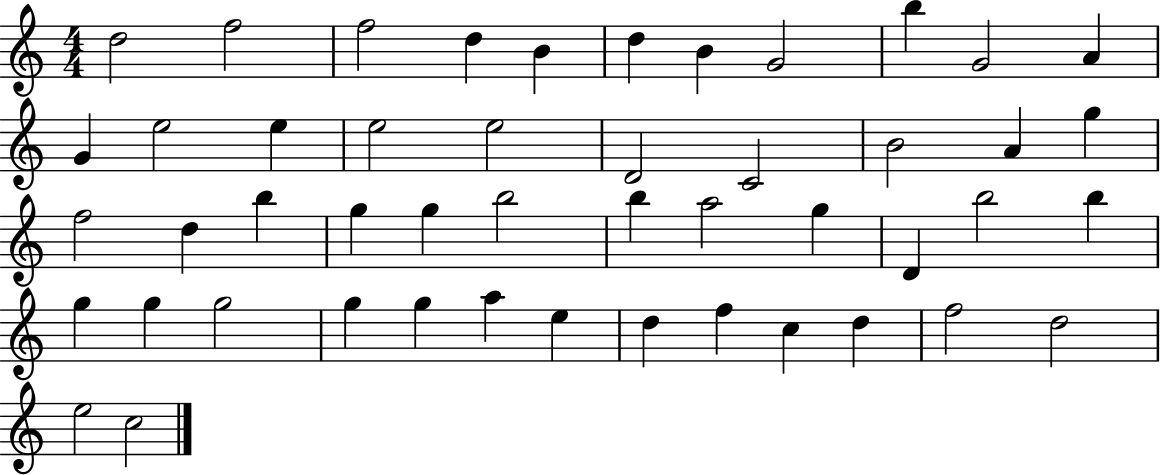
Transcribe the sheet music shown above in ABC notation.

X:1
T:
M:4/4
L:1/8
K:C
d4 f4 | f4 d2 B2 | d2 B2 G4 | b2 G4 A2 |
G2 e4 e2 | e4 e4 | D4 C4 | B4 A2 g2 |
f4 d2 b2 | g2 g2 b4 | b2 a4 g2 | D2 b4 b2 |
g2 g2 g4 | g2 g2 a2 e2 | d2 f2 c2 d2 | f4 d4 |
e4 c4 |]